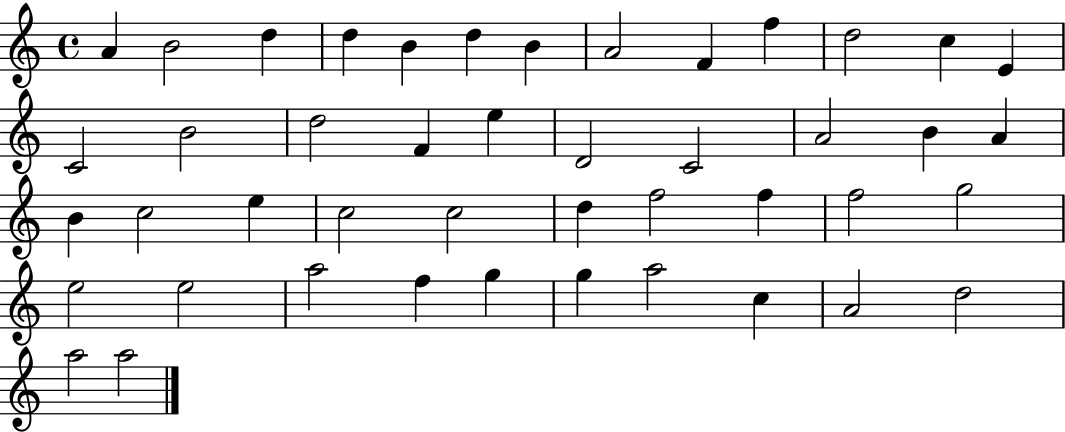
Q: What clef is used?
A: treble